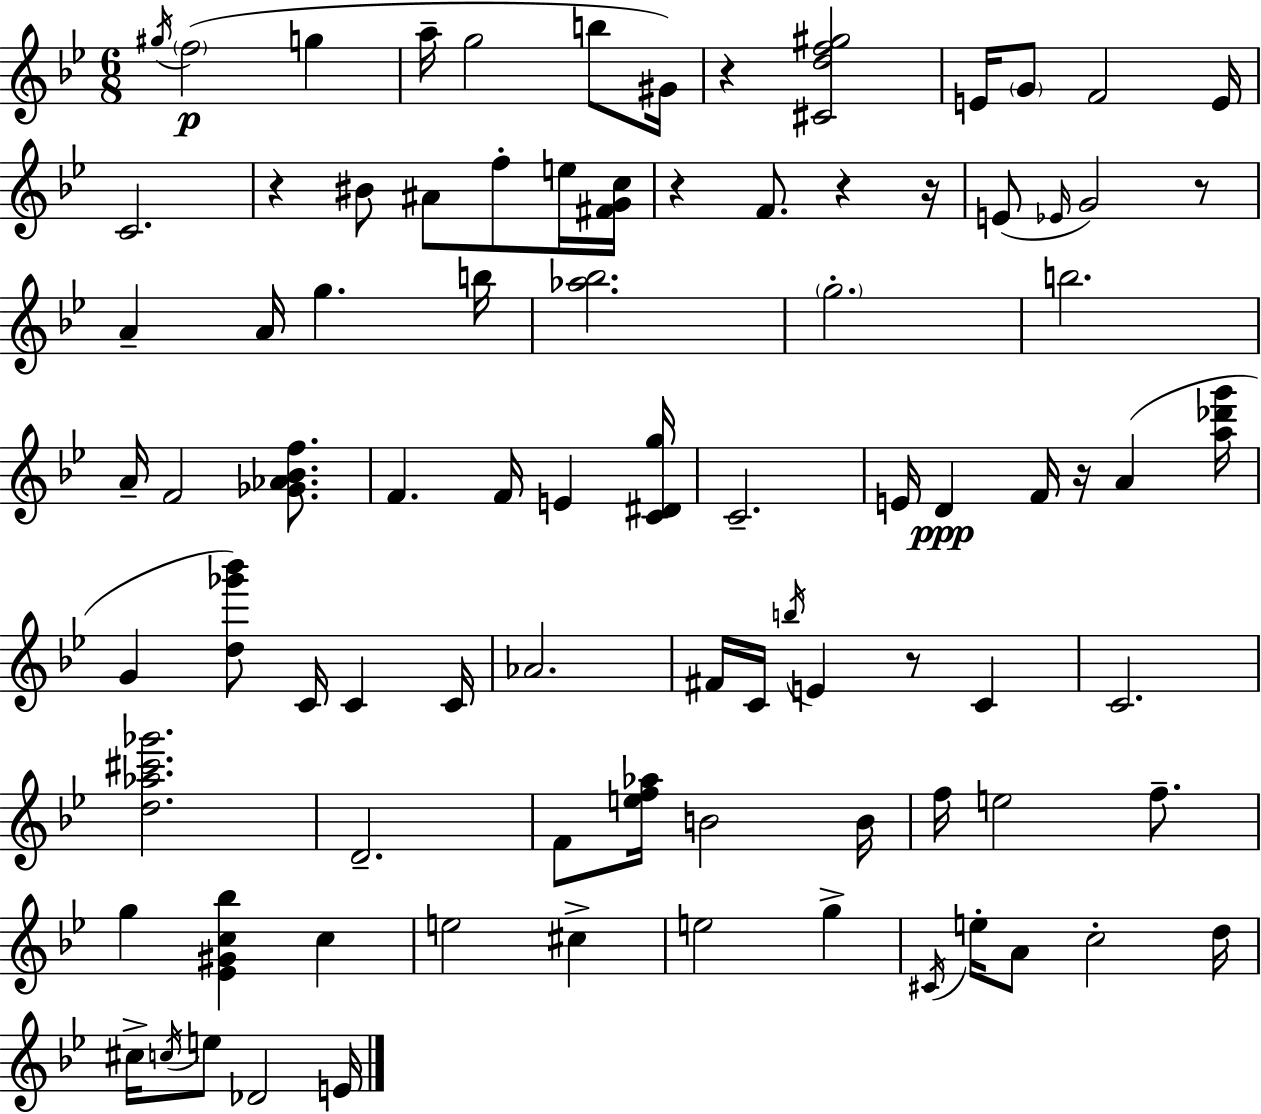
{G#5/s} F5/h G5/q A5/s G5/h B5/e G#4/s R/q [C#4,D5,F5,G#5]/h E4/s G4/e F4/h E4/s C4/h. R/q B#4/e A#4/e F5/e E5/s [F#4,G4,C5]/s R/q F4/e. R/q R/s E4/e {Eb4/s} G4/h R/e A4/q A4/s G5/q. B5/s [Ab5,Bb5]/h. G5/h. B5/h. A4/s F4/h [Gb4,Ab4,Bb4,F5]/e. F4/q. F4/s E4/q [C4,D#4,G5]/s C4/h. E4/s D4/q F4/s R/s A4/q [A5,Db6,G6]/s G4/q [D5,Gb6,Bb6]/e C4/s C4/q C4/s Ab4/h. F#4/s C4/s {B5/s} E4/q R/e C4/q C4/h. [D5,Ab5,C#6,Gb6]/h. D4/h. F4/e [E5,F5,Ab5]/s B4/h B4/s F5/s E5/h F5/e. G5/q [Eb4,G#4,C5,Bb5]/q C5/q E5/h C#5/q E5/h G5/q {C#4/s} E5/s A4/e C5/h D5/s C#5/s {C5/s} E5/e Db4/h E4/s